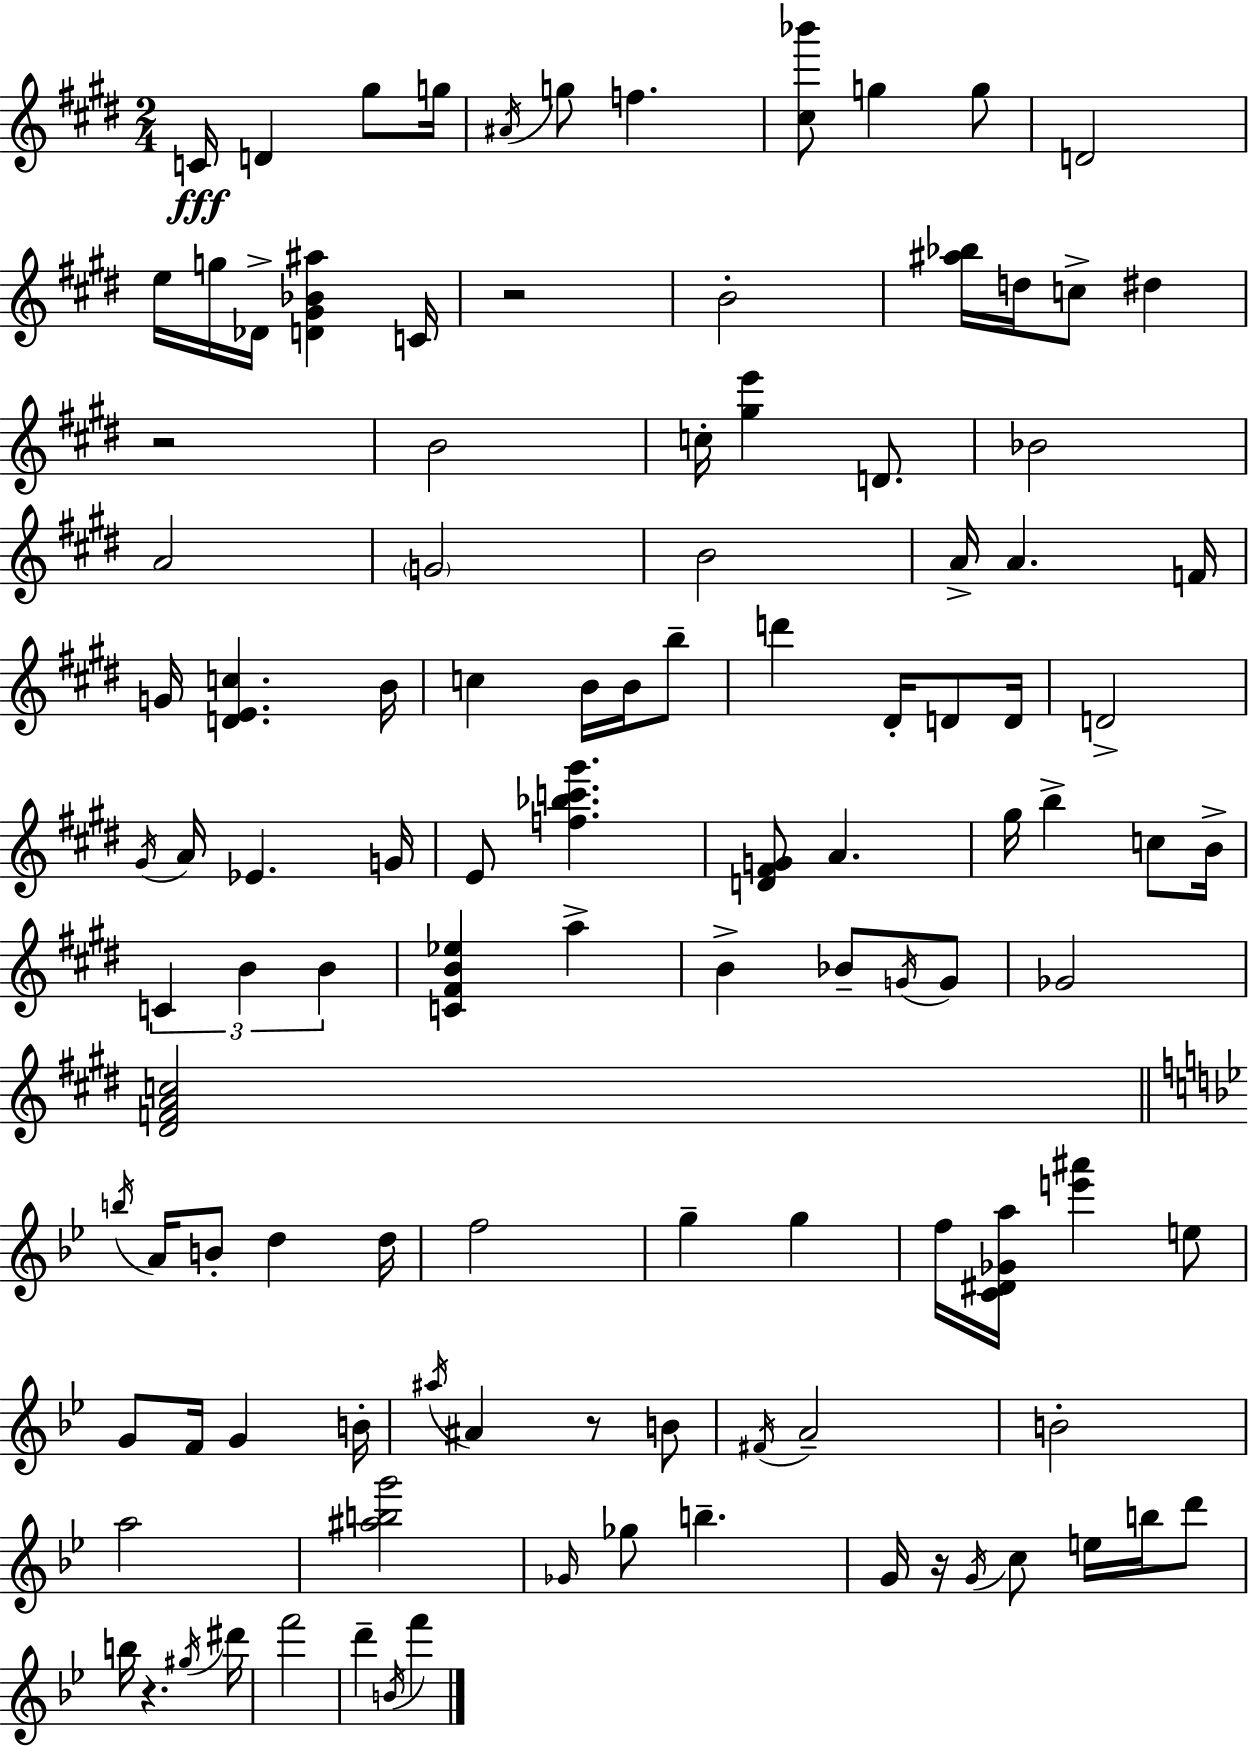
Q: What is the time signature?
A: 2/4